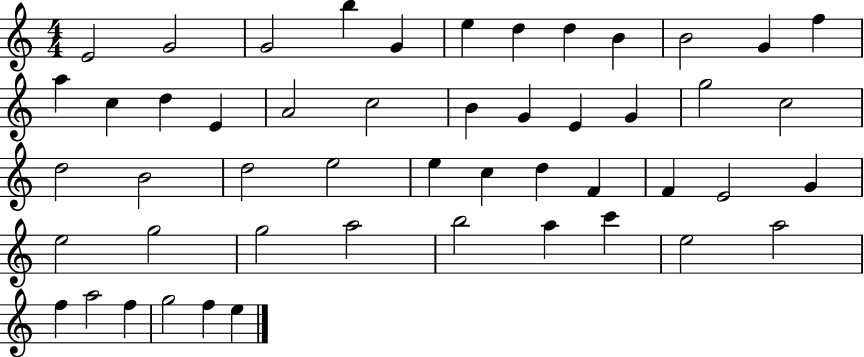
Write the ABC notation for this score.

X:1
T:
M:4/4
L:1/8
K:C
E4 G4 | G4 b2 G2 | e2 d2 d2 B2 | B4 G2 f2 |
a2 c2 d2 E2 | A4 c4 | B2 G2 E2 G2 | g4 c4 |
d4 B4 | d4 e4 | e2 c2 d2 F2 | F2 E4 G2 |
e4 g4 | g4 a4 | b4 a2 c'2 | e4 a4 |
f2 a4 f2 | g4 f2 e2 |]